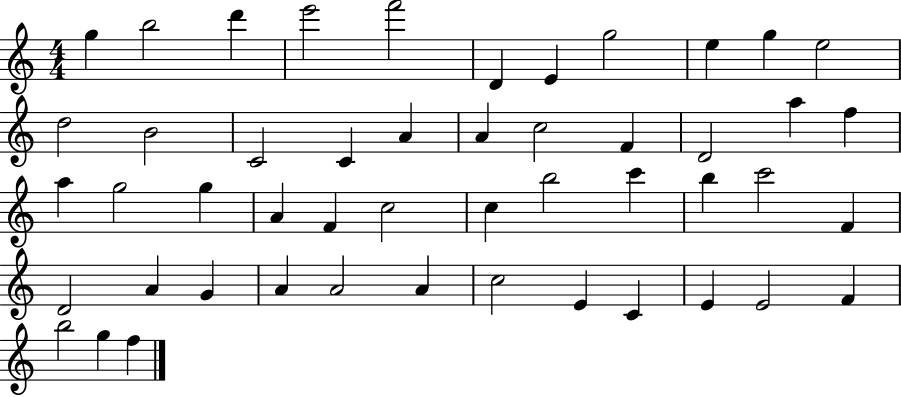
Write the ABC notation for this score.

X:1
T:
M:4/4
L:1/8
K:C
g2 b4 d'2 | e'4 f'4 | D2 E2 g4 | e2 g2 e4 |
d4 B4 | C4 C2 A2 | A2 c4 F2 | D4 a2 f2 |
a2 g4 g2 | A2 F2 c4 | c2 b4 c'2 | b2 c'4 F2 |
D4 A2 G2 | A2 A4 A2 | c4 E2 C2 | E2 E4 F2 |
b4 g2 f2 |]